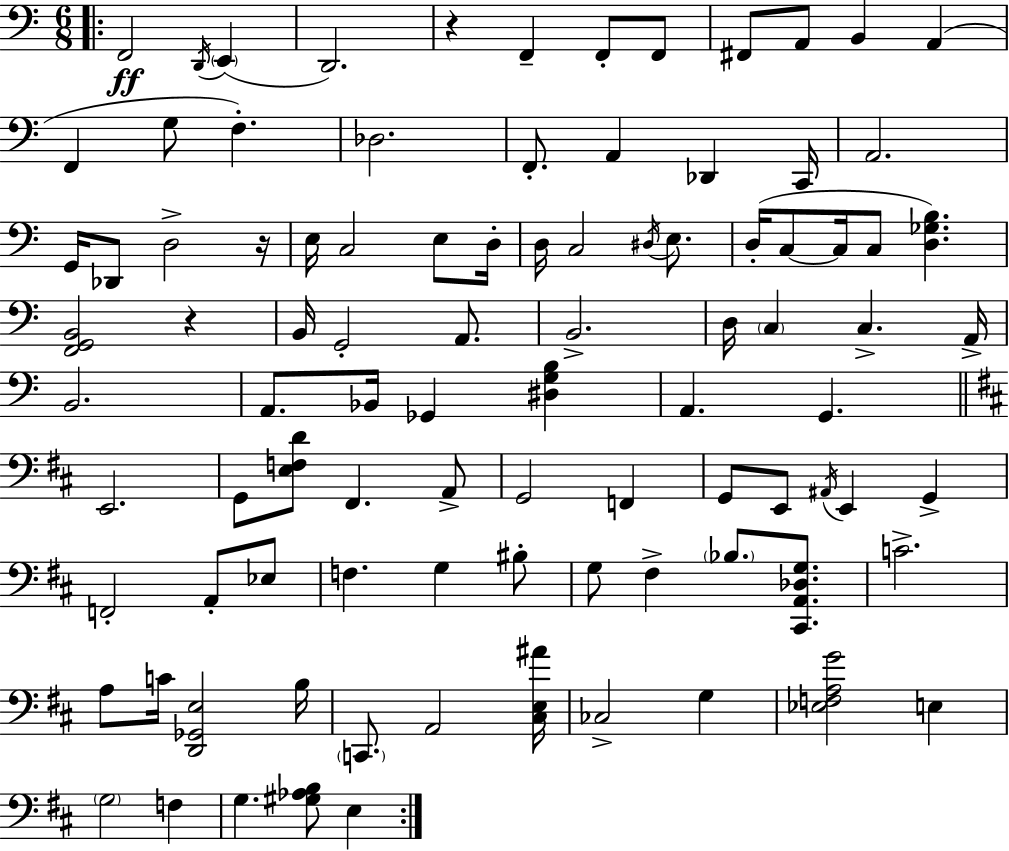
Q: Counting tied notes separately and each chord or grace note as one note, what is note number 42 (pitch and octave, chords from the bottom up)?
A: D3